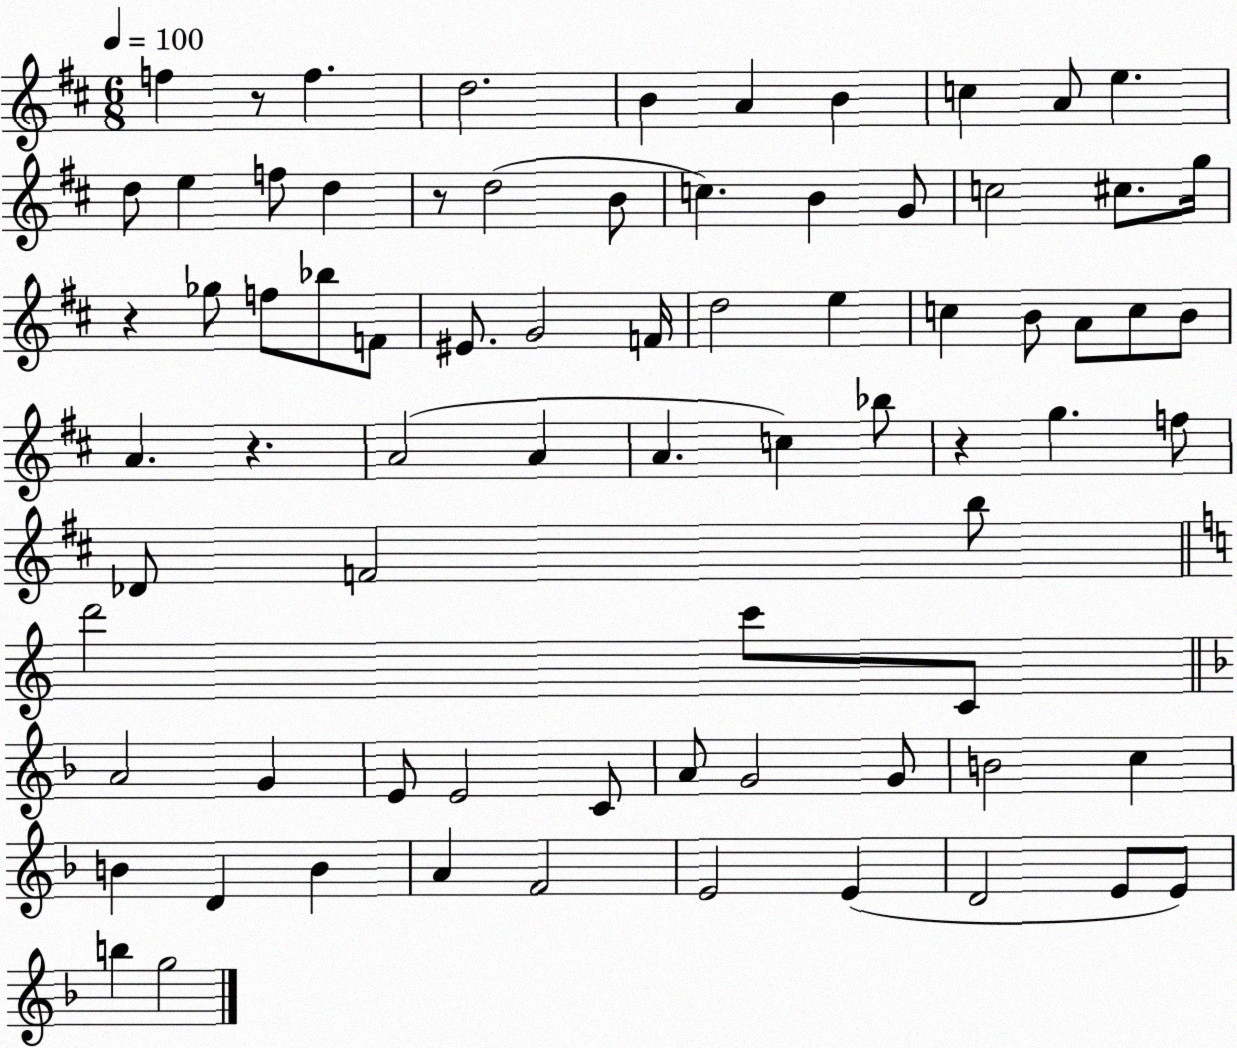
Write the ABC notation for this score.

X:1
T:
M:6/8
L:1/8
Q:1/4=100
K:D
=f2 z =f3 | d6 | B2 A2 B2 | =c2 A e3 |
d e2 =f d2 | z (d4 B | =c3) B2 G | =c4 ^c3/2 g/2 |
z2 _g =f _b =F | ^E3/2 G4 =F/2 | d4 e2 | =c2 B A =c B |
A3 z3 | (A4 A2 | A3 =c2) _b | z2 g3 =f |
_D =F4 b ||
K:C
d'4 c' C ||
K:F
A4 G2 | E E4 C | A G4 G | =B4 c2 |
=B2 D2 =B2 | A2 F4 | E4 (E2 | D4 E E) |
=b2 g4 |]